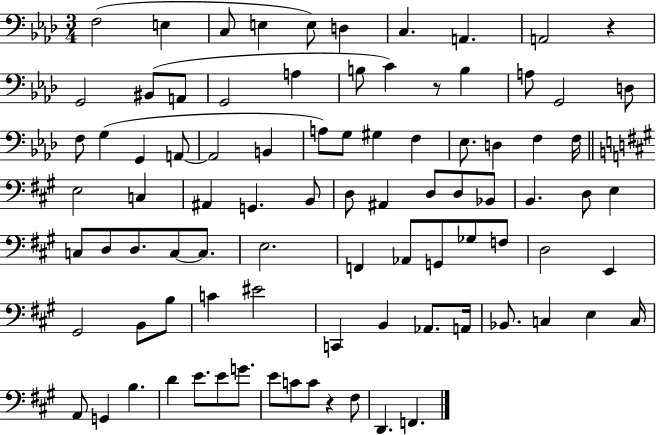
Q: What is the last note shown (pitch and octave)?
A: F2